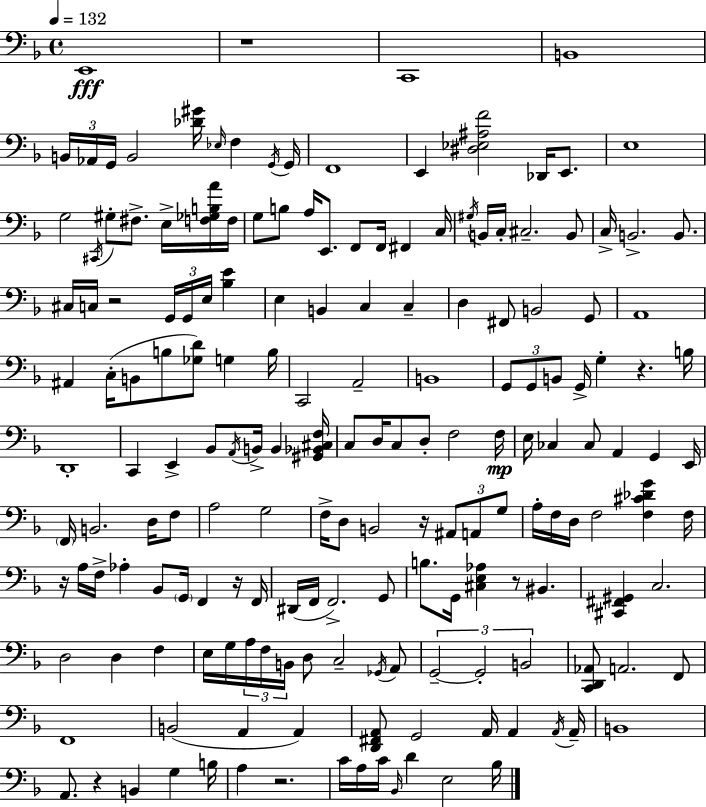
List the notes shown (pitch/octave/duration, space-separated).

E2/w R/w C2/w B2/w 3(B2/s Ab2/s G2/s) B2/h [Db4,G#4]/s {Eb3/s} F3/q {G2/s} G2/s F2/w E2/q [D#3,Eb3,A#3,F4]/h Db2/s E2/e. E3/w G3/h {C#2/s} G#3/e F#3/e. E3/s [F3,Gb3,B3,A4]/s F3/s G3/e B3/e A3/s E2/e. F2/e F2/s F#2/q C3/s {G#3/s} B2/s C3/s C#3/h. B2/e C3/s B2/h. B2/e. C#3/s C3/s R/h 3(G2/s G2/s E3/s) [Bb3,E4]/q E3/q B2/q C3/q C3/q D3/q F#2/e B2/h G2/e A2/w A#2/q C3/s B2/e B3/e [Gb3,D4]/e G3/q B3/s C2/h A2/h B2/w 3(G2/e G2/e B2/e) G2/s G3/q R/q. B3/s D2/w C2/q E2/q Bb2/e {A2/s} B2/s B2/q [G#2,Bb2,C#3,F3]/s C3/e D3/s C3/e D3/e F3/h F3/s E3/s Cb3/q Cb3/e A2/q G2/q E2/s F2/s B2/h. D3/s F3/e A3/h G3/h F3/s D3/e B2/h R/s 3(A#2/e A2/e G3/e) A3/s F3/s D3/s F3/h [F3,C#4,Db4,G4]/q F3/s R/s A3/s F3/s Ab3/q Bb2/e G2/s F2/q R/s F2/s D#2/s F2/s F2/h. G2/e B3/e. G2/s [C#3,E3,Ab3]/q R/e B#2/q. [C#2,F#2,G#2]/q C3/h. D3/h D3/q F3/q E3/s G3/s 3(A3/s F3/s B2/s) D3/e C3/h {Gb2/s} A2/e 3(G2/h G2/h B2/h) [C2,D2,Ab2]/e A2/h. F2/e F2/w B2/h A2/q A2/q [D2,F#2,A2]/e G2/h A2/s A2/q {A2/s} A2/s B2/w A2/e. R/q B2/q G3/q B3/s A3/q R/h. C4/s A3/s C4/s {Bb2/s} D4/q E3/h Bb3/s